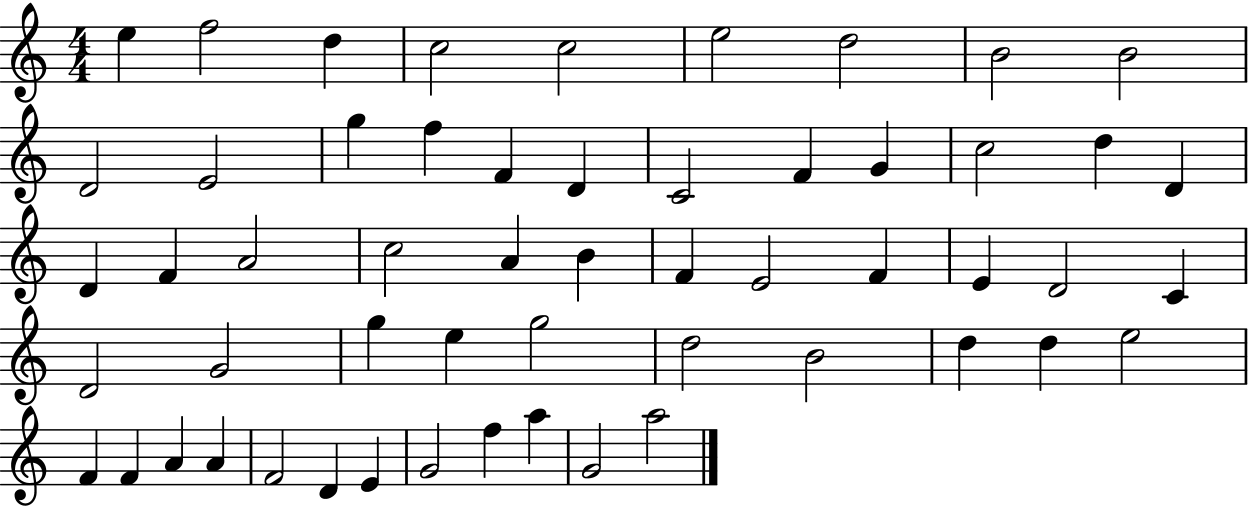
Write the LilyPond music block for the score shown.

{
  \clef treble
  \numericTimeSignature
  \time 4/4
  \key c \major
  e''4 f''2 d''4 | c''2 c''2 | e''2 d''2 | b'2 b'2 | \break d'2 e'2 | g''4 f''4 f'4 d'4 | c'2 f'4 g'4 | c''2 d''4 d'4 | \break d'4 f'4 a'2 | c''2 a'4 b'4 | f'4 e'2 f'4 | e'4 d'2 c'4 | \break d'2 g'2 | g''4 e''4 g''2 | d''2 b'2 | d''4 d''4 e''2 | \break f'4 f'4 a'4 a'4 | f'2 d'4 e'4 | g'2 f''4 a''4 | g'2 a''2 | \break \bar "|."
}